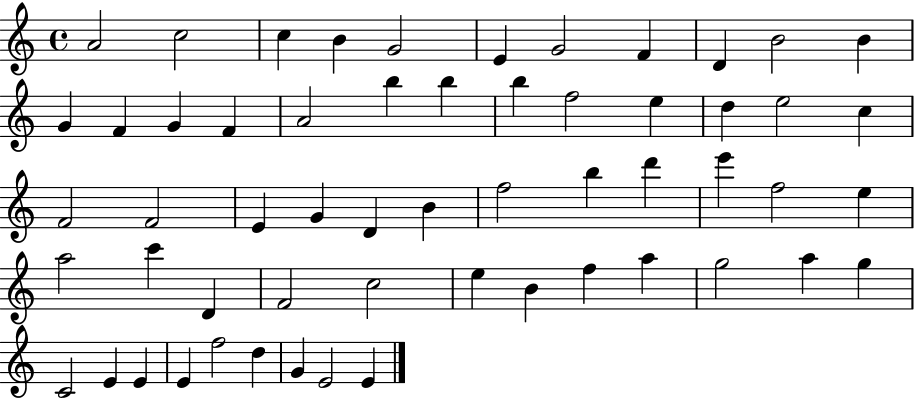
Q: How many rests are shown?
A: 0